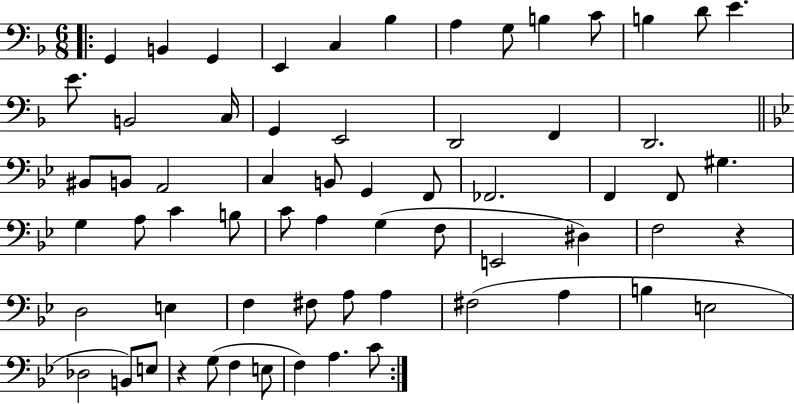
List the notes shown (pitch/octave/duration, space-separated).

G2/q B2/q G2/q E2/q C3/q Bb3/q A3/q G3/e B3/q C4/e B3/q D4/e E4/q. E4/e. B2/h C3/s G2/q E2/h D2/h F2/q D2/h. B#2/e B2/e A2/h C3/q B2/e G2/q F2/e Fb2/h. F2/q F2/e G#3/q. G3/q A3/e C4/q B3/e C4/e A3/q G3/q F3/e E2/h D#3/q F3/h R/q D3/h E3/q F3/q F#3/e A3/e A3/q F#3/h A3/q B3/q E3/h Db3/h B2/e E3/e R/q G3/e F3/q E3/e F3/q A3/q. C4/e